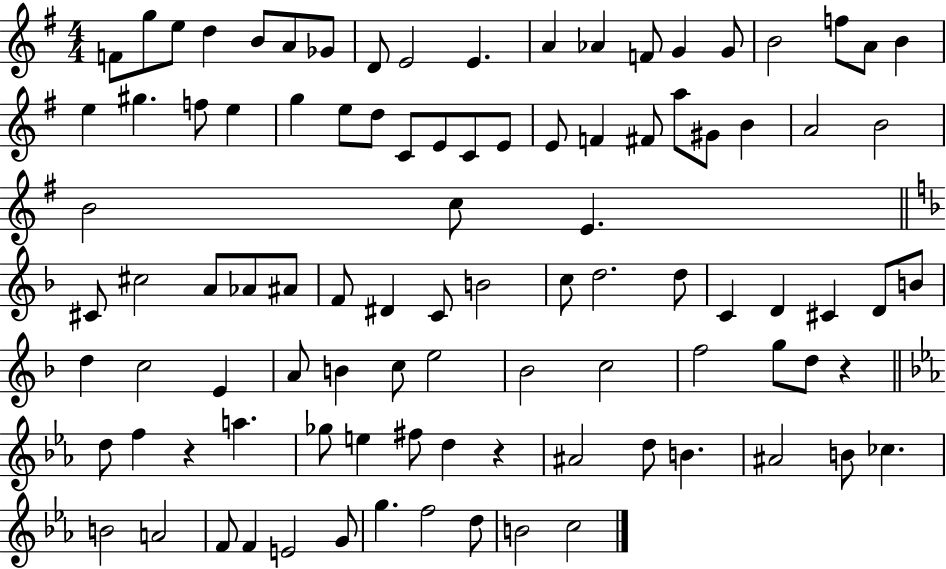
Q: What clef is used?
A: treble